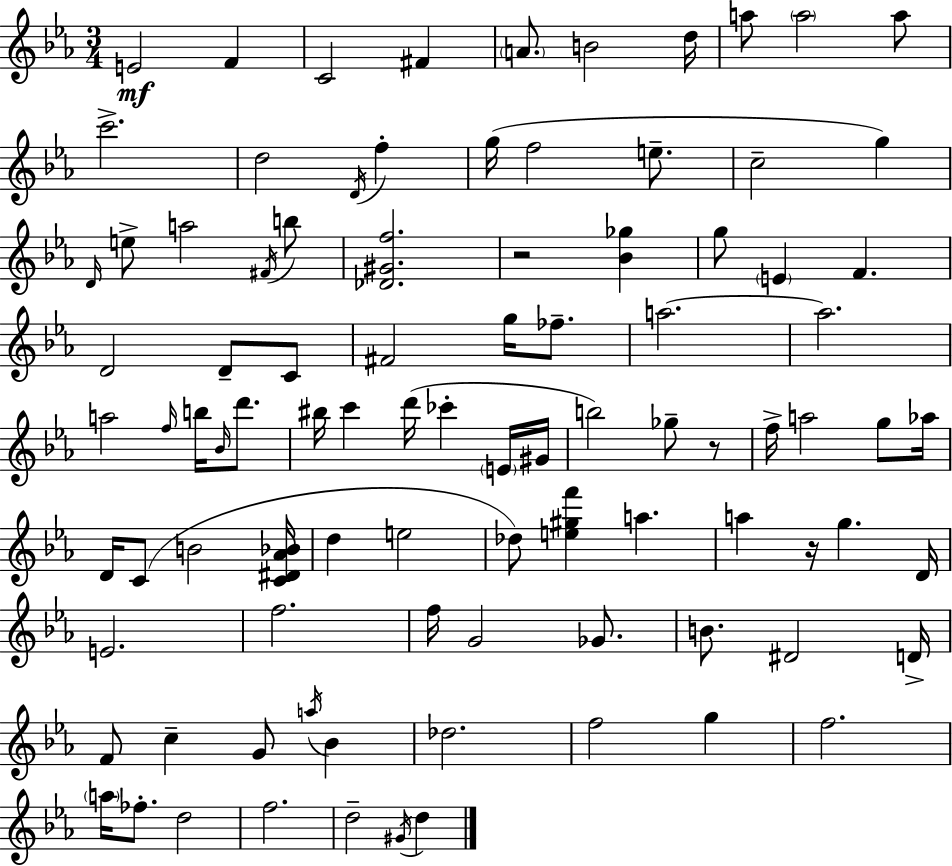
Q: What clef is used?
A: treble